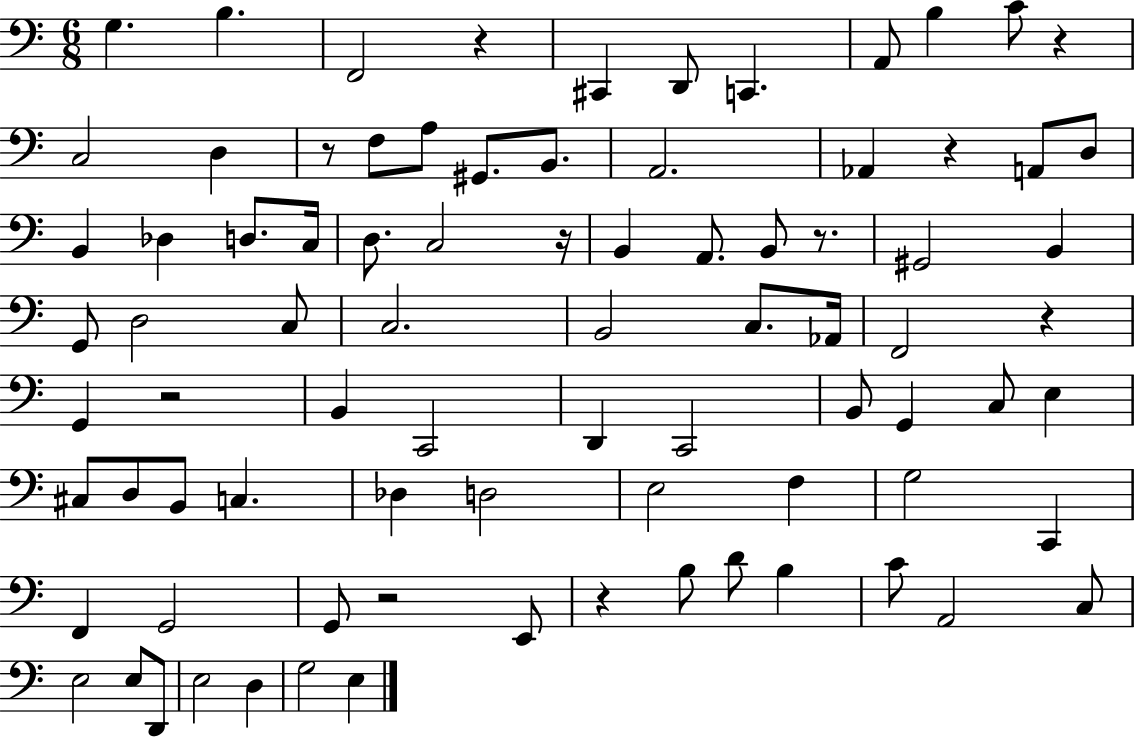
G3/q. B3/q. F2/h R/q C#2/q D2/e C2/q. A2/e B3/q C4/e R/q C3/h D3/q R/e F3/e A3/e G#2/e. B2/e. A2/h. Ab2/q R/q A2/e D3/e B2/q Db3/q D3/e. C3/s D3/e. C3/h R/s B2/q A2/e. B2/e R/e. G#2/h B2/q G2/e D3/h C3/e C3/h. B2/h C3/e. Ab2/s F2/h R/q G2/q R/h B2/q C2/h D2/q C2/h B2/e G2/q C3/e E3/q C#3/e D3/e B2/e C3/q. Db3/q D3/h E3/h F3/q G3/h C2/q F2/q G2/h G2/e R/h E2/e R/q B3/e D4/e B3/q C4/e A2/h C3/e E3/h E3/e D2/e E3/h D3/q G3/h E3/q